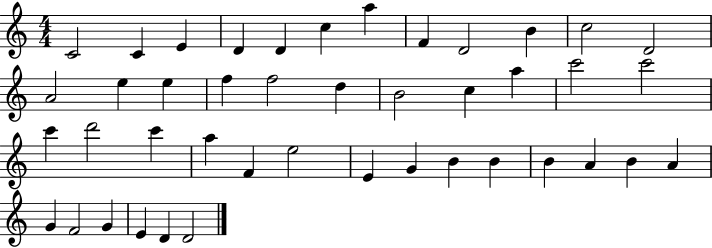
C4/h C4/q E4/q D4/q D4/q C5/q A5/q F4/q D4/h B4/q C5/h D4/h A4/h E5/q E5/q F5/q F5/h D5/q B4/h C5/q A5/q C6/h C6/h C6/q D6/h C6/q A5/q F4/q E5/h E4/q G4/q B4/q B4/q B4/q A4/q B4/q A4/q G4/q F4/h G4/q E4/q D4/q D4/h